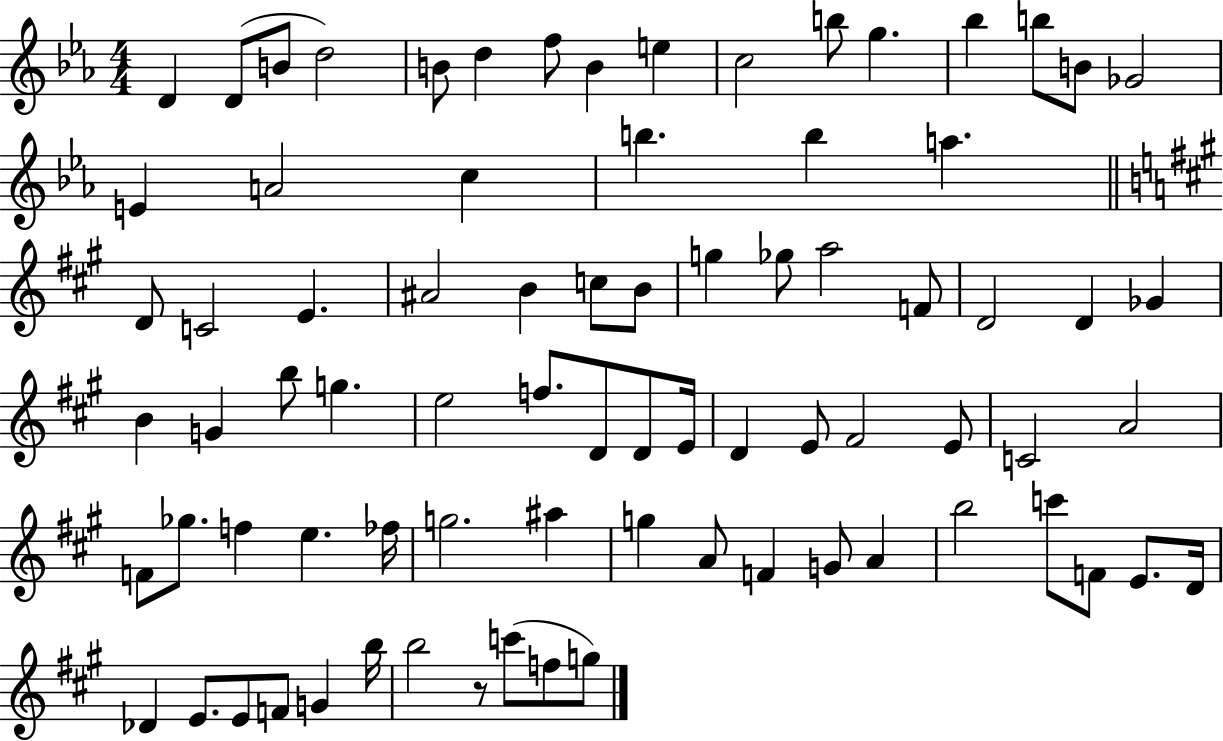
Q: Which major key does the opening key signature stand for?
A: Eb major